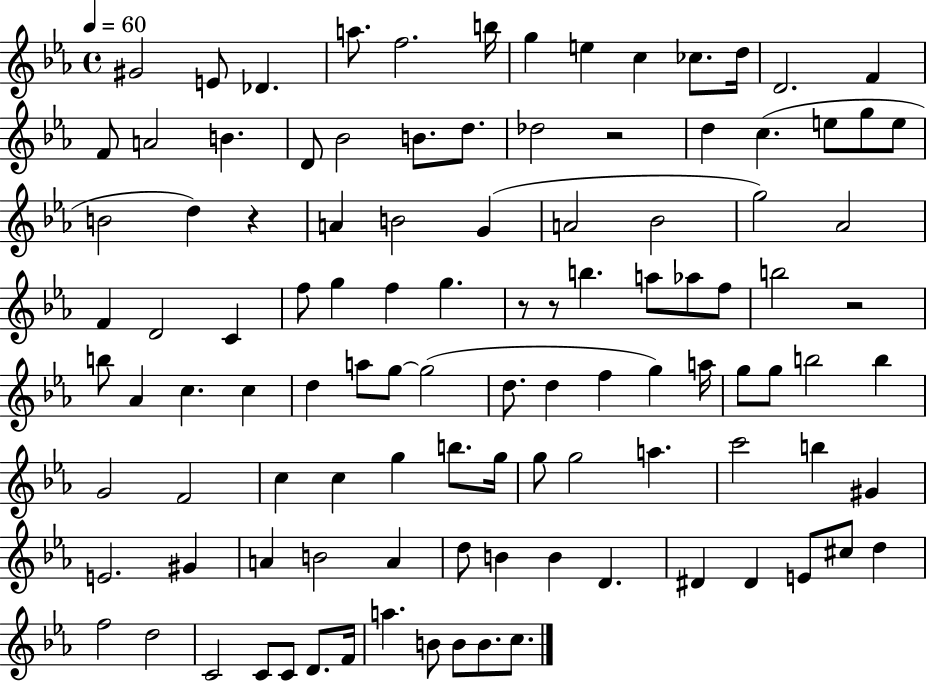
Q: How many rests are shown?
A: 5